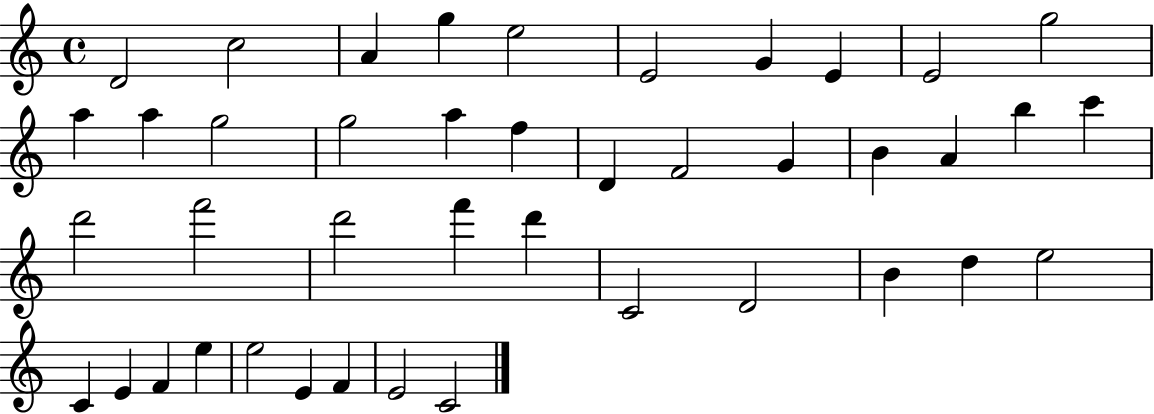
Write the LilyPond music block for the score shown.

{
  \clef treble
  \time 4/4
  \defaultTimeSignature
  \key c \major
  d'2 c''2 | a'4 g''4 e''2 | e'2 g'4 e'4 | e'2 g''2 | \break a''4 a''4 g''2 | g''2 a''4 f''4 | d'4 f'2 g'4 | b'4 a'4 b''4 c'''4 | \break d'''2 f'''2 | d'''2 f'''4 d'''4 | c'2 d'2 | b'4 d''4 e''2 | \break c'4 e'4 f'4 e''4 | e''2 e'4 f'4 | e'2 c'2 | \bar "|."
}